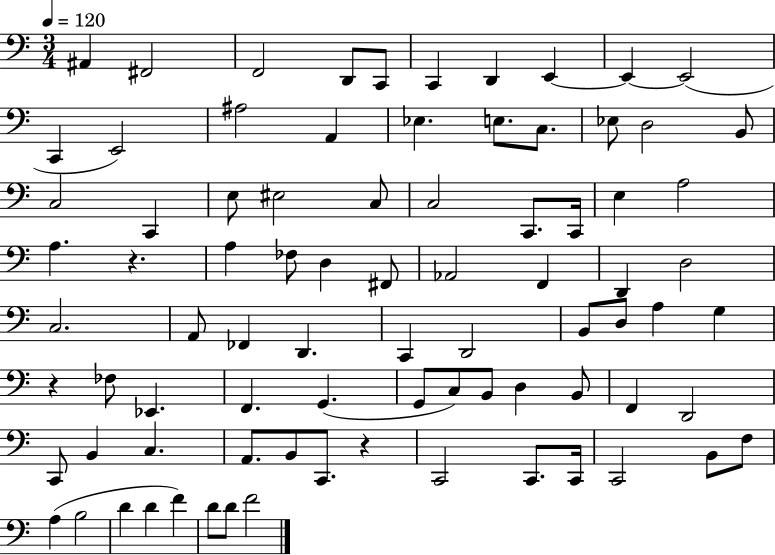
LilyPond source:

{
  \clef bass
  \numericTimeSignature
  \time 3/4
  \key c \major
  \tempo 4 = 120
  ais,4 fis,2 | f,2 d,8 c,8 | c,4 d,4 e,4~ | e,4~ e,2( | \break c,4 e,2) | ais2 a,4 | ees4. e8. c8. | ees8 d2 b,8 | \break c2 c,4 | e8 eis2 c8 | c2 c,8. c,16 | e4 a2 | \break a4. r4. | a4 fes8 d4 fis,8 | aes,2 f,4 | d,4 d2 | \break c2. | a,8 fes,4 d,4. | c,4 d,2 | b,8 d8 a4 g4 | \break r4 fes8 ees,4. | f,4. g,4.( | g,8 c8) b,8 d4 b,8 | f,4 d,2 | \break c,8 b,4 c4. | a,8. b,8 c,8. r4 | c,2 c,8. c,16 | c,2 b,8 f8 | \break a4( b2 | d'4 d'4 f'4) | d'8 d'8 f'2 | \bar "|."
}